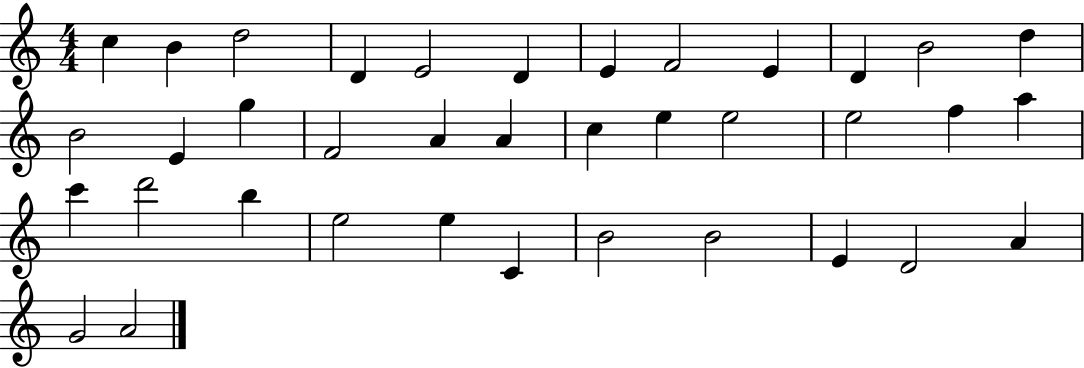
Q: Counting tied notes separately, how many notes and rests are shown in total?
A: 37